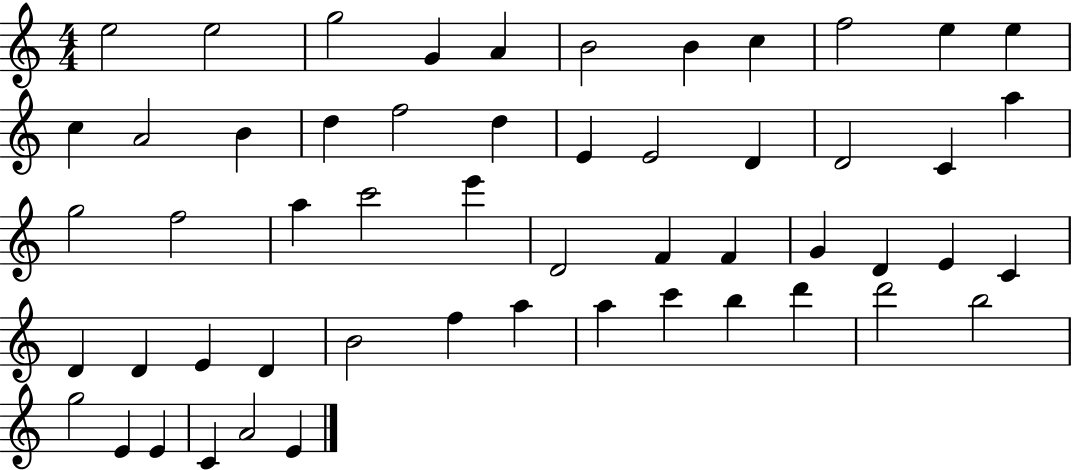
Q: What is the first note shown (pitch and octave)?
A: E5